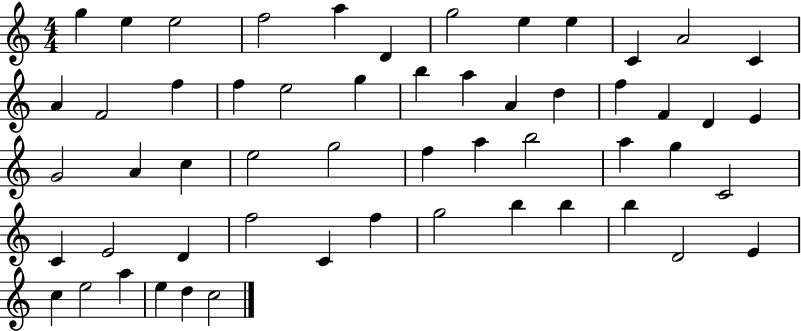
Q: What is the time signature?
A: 4/4